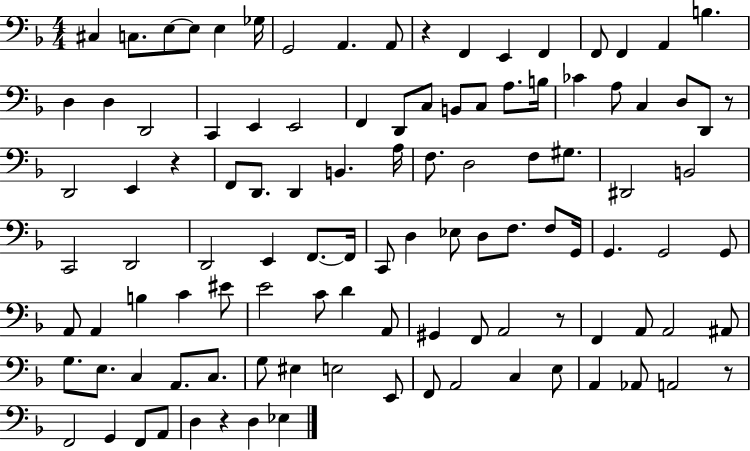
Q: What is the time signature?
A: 4/4